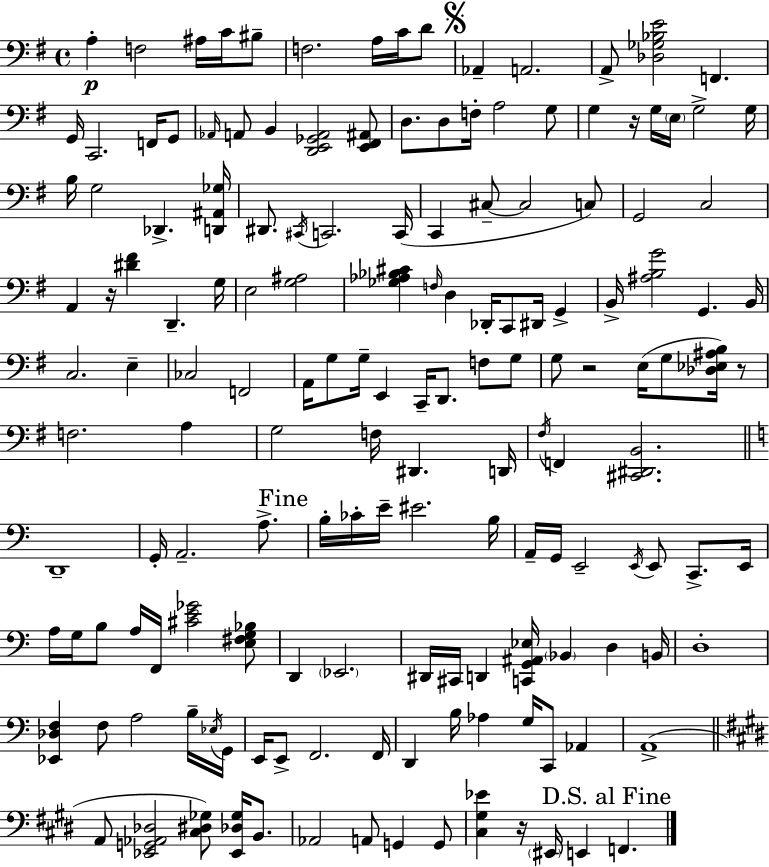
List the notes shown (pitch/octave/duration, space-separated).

A3/q F3/h A#3/s C4/s B#3/e F3/h. A3/s C4/s D4/e Ab2/q A2/h. A2/e [Db3,Gb3,Bb3,E4]/h F2/q. G2/s C2/h. F2/s G2/e {Ab2/s} A2/e B2/q [D2,E2,Gb2,A2]/h [E2,F#2,A#2]/e D3/e. D3/e F3/s A3/h G3/e G3/q R/s G3/s E3/s G3/h G3/s B3/s G3/h Db2/q. [D2,A#2,Gb3]/s D#2/e. {C#2/s} C2/h. C2/s C2/q C#3/e C#3/h C3/e G2/h C3/h A2/q R/s [D#4,F#4]/q D2/q. G3/s E3/h [G3,A#3]/h [Gb3,Ab3,Bb3,C#4]/q {F3/s} D3/q Db2/s C2/e D#2/s G2/q B2/s [A#3,B3,G4]/h G2/q. B2/s C3/h. E3/q Cb3/h F2/h A2/s G3/e G3/s E2/q C2/s D2/e. F3/e G3/e G3/e R/h E3/s G3/e [Db3,Eb3,A#3,B3]/s R/e F3/h. A3/q G3/h F3/s D#2/q. D2/s {F#3/s} F2/q [C#2,D#2,B2]/h. D2/w G2/s A2/h. A3/e. B3/s Cb4/s E4/s E#4/h. B3/s A2/s G2/s E2/h {E2/s} E2/e C2/e. E2/s A3/s G3/s B3/e A3/s F2/s [C#4,E4,Gb4]/h [E3,F#3,G3,Bb3]/e D2/q Eb2/h. D#2/s C#2/s D2/q [C2,G2,A#2,Eb3]/s Bb2/q D3/q B2/s D3/w [Eb2,Db3,F3]/q F3/e A3/h B3/s {Eb3/s} G2/s E2/s E2/e F2/h. F2/s D2/q B3/s Ab3/q G3/s C2/e Ab2/q A2/w A2/e [Eb2,G2,Ab2,Db3]/h [C#3,D#3,Gb3]/e [Eb2,Db3,Gb3]/s B2/e. Ab2/h A2/e G2/q G2/e [C#3,G#3,Eb4]/q R/s E#2/s E2/q F2/q.